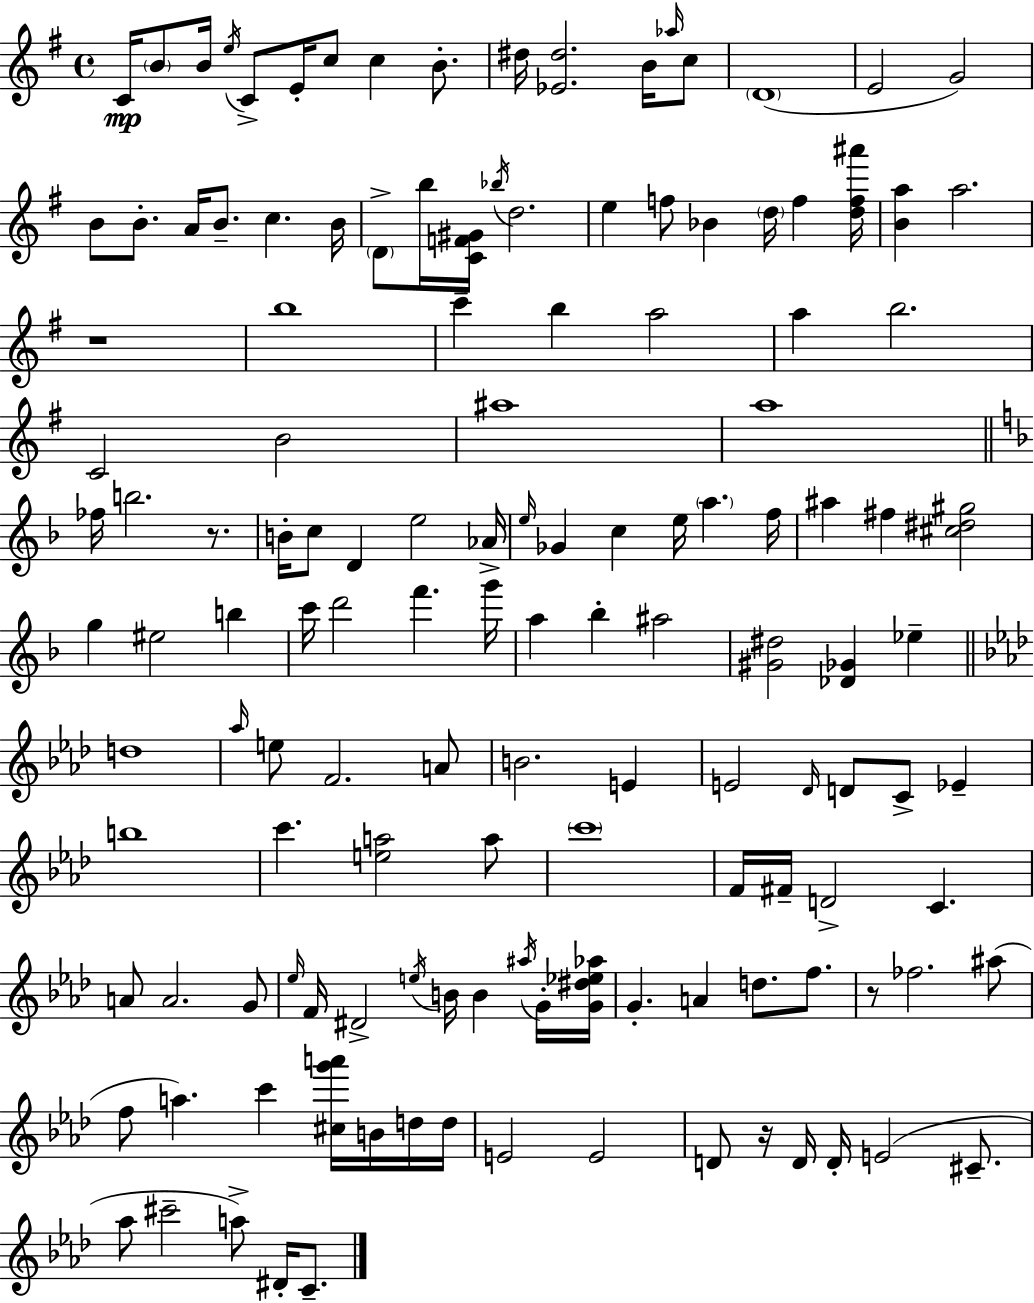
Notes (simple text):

C4/s B4/e B4/s {E5/s} C4/e E4/s C5/e C5/q B4/e. D#5/s [Eb4,D#5]/h. B4/s {Ab5/s} C5/e D4/w E4/h G4/h B4/e B4/e. A4/s B4/e. C5/q. B4/s D4/e B5/s [C4,F4,G#4]/s {Bb5/s} D5/h. E5/q F5/e Bb4/q D5/s F5/q [D5,F5,A#6]/s [B4,A5]/q A5/h. R/w B5/w C6/q B5/q A5/h A5/q B5/h. C4/h B4/h A#5/w A5/w Fb5/s B5/h. R/e. B4/s C5/e D4/q E5/h Ab4/s {E5/s} Gb4/q C5/q E5/s A5/q. F5/s A#5/q F#5/q [C#5,D#5,G#5]/h G5/q E#5/h B5/q C6/s D6/h F6/q. G6/s A5/q Bb5/q A#5/h [G#4,D#5]/h [Db4,Gb4]/q Eb5/q D5/w {Ab5/s} E5/e F4/h. A4/e B4/h. E4/q E4/h {Db4/s} D4/e C4/e Eb4/q B5/w C6/q. [E5,A5]/h A5/e C6/w F4/s F#4/s D4/h C4/q. A4/e A4/h. G4/e {Eb5/s} F4/s D#4/h {E5/s} B4/s B4/q {A#5/s} G4/s [G4,D#5,Eb5,Ab5]/s G4/q. A4/q D5/e. F5/e. R/e Fb5/h. A#5/e F5/e A5/q. C6/q [C#5,G6,A6]/s B4/s D5/s D5/s E4/h E4/h D4/e R/s D4/s D4/s E4/h C#4/e. Ab5/e C#6/h A5/e D#4/s C4/e.